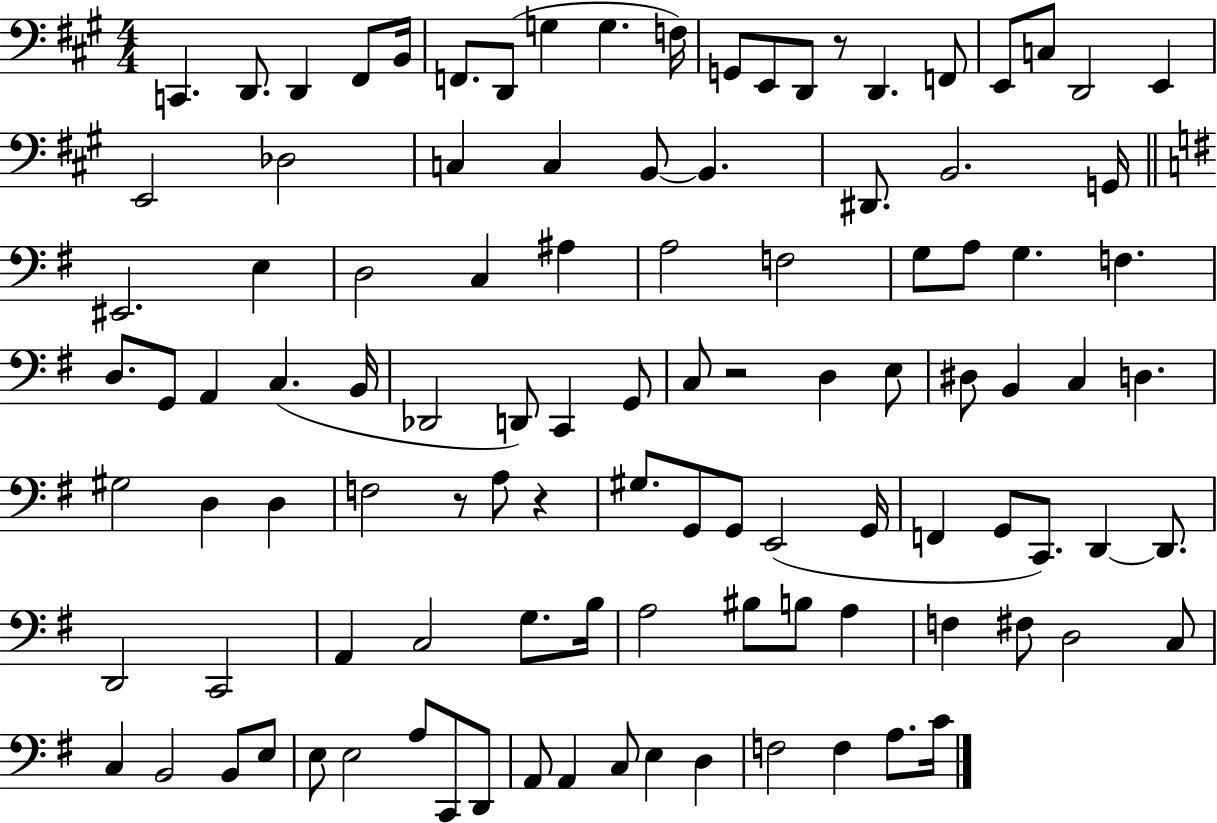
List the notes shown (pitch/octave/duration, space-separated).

C2/q. D2/e. D2/q F#2/e B2/s F2/e. D2/e G3/q G3/q. F3/s G2/e E2/e D2/e R/e D2/q. F2/e E2/e C3/e D2/h E2/q E2/h Db3/h C3/q C3/q B2/e B2/q. D#2/e. B2/h. G2/s E#2/h. E3/q D3/h C3/q A#3/q A3/h F3/h G3/e A3/e G3/q. F3/q. D3/e. G2/e A2/q C3/q. B2/s Db2/h D2/e C2/q G2/e C3/e R/h D3/q E3/e D#3/e B2/q C3/q D3/q. G#3/h D3/q D3/q F3/h R/e A3/e R/q G#3/e. G2/e G2/e E2/h G2/s F2/q G2/e C2/e. D2/q D2/e. D2/h C2/h A2/q C3/h G3/e. B3/s A3/h B#3/e B3/e A3/q F3/q F#3/e D3/h C3/e C3/q B2/h B2/e E3/e E3/e E3/h A3/e C2/e D2/e A2/e A2/q C3/e E3/q D3/q F3/h F3/q A3/e. C4/s